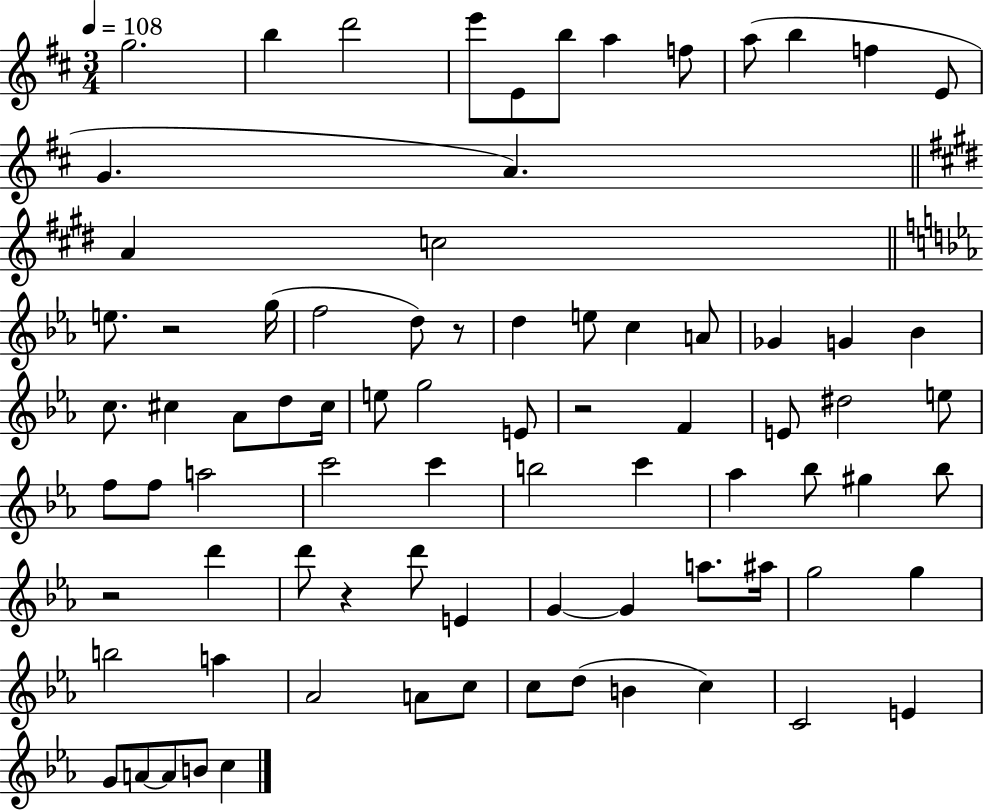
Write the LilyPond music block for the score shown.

{
  \clef treble
  \numericTimeSignature
  \time 3/4
  \key d \major
  \tempo 4 = 108
  g''2. | b''4 d'''2 | e'''8 e'8 b''8 a''4 f''8 | a''8( b''4 f''4 e'8 | \break g'4. a'4.) | \bar "||" \break \key e \major a'4 c''2 | \bar "||" \break \key ees \major e''8. r2 g''16( | f''2 d''8) r8 | d''4 e''8 c''4 a'8 | ges'4 g'4 bes'4 | \break c''8. cis''4 aes'8 d''8 cis''16 | e''8 g''2 e'8 | r2 f'4 | e'8 dis''2 e''8 | \break f''8 f''8 a''2 | c'''2 c'''4 | b''2 c'''4 | aes''4 bes''8 gis''4 bes''8 | \break r2 d'''4 | d'''8 r4 d'''8 e'4 | g'4~ g'4 a''8. ais''16 | g''2 g''4 | \break b''2 a''4 | aes'2 a'8 c''8 | c''8 d''8( b'4 c''4) | c'2 e'4 | \break g'8 a'8~ a'8 b'8 c''4 | \bar "|."
}